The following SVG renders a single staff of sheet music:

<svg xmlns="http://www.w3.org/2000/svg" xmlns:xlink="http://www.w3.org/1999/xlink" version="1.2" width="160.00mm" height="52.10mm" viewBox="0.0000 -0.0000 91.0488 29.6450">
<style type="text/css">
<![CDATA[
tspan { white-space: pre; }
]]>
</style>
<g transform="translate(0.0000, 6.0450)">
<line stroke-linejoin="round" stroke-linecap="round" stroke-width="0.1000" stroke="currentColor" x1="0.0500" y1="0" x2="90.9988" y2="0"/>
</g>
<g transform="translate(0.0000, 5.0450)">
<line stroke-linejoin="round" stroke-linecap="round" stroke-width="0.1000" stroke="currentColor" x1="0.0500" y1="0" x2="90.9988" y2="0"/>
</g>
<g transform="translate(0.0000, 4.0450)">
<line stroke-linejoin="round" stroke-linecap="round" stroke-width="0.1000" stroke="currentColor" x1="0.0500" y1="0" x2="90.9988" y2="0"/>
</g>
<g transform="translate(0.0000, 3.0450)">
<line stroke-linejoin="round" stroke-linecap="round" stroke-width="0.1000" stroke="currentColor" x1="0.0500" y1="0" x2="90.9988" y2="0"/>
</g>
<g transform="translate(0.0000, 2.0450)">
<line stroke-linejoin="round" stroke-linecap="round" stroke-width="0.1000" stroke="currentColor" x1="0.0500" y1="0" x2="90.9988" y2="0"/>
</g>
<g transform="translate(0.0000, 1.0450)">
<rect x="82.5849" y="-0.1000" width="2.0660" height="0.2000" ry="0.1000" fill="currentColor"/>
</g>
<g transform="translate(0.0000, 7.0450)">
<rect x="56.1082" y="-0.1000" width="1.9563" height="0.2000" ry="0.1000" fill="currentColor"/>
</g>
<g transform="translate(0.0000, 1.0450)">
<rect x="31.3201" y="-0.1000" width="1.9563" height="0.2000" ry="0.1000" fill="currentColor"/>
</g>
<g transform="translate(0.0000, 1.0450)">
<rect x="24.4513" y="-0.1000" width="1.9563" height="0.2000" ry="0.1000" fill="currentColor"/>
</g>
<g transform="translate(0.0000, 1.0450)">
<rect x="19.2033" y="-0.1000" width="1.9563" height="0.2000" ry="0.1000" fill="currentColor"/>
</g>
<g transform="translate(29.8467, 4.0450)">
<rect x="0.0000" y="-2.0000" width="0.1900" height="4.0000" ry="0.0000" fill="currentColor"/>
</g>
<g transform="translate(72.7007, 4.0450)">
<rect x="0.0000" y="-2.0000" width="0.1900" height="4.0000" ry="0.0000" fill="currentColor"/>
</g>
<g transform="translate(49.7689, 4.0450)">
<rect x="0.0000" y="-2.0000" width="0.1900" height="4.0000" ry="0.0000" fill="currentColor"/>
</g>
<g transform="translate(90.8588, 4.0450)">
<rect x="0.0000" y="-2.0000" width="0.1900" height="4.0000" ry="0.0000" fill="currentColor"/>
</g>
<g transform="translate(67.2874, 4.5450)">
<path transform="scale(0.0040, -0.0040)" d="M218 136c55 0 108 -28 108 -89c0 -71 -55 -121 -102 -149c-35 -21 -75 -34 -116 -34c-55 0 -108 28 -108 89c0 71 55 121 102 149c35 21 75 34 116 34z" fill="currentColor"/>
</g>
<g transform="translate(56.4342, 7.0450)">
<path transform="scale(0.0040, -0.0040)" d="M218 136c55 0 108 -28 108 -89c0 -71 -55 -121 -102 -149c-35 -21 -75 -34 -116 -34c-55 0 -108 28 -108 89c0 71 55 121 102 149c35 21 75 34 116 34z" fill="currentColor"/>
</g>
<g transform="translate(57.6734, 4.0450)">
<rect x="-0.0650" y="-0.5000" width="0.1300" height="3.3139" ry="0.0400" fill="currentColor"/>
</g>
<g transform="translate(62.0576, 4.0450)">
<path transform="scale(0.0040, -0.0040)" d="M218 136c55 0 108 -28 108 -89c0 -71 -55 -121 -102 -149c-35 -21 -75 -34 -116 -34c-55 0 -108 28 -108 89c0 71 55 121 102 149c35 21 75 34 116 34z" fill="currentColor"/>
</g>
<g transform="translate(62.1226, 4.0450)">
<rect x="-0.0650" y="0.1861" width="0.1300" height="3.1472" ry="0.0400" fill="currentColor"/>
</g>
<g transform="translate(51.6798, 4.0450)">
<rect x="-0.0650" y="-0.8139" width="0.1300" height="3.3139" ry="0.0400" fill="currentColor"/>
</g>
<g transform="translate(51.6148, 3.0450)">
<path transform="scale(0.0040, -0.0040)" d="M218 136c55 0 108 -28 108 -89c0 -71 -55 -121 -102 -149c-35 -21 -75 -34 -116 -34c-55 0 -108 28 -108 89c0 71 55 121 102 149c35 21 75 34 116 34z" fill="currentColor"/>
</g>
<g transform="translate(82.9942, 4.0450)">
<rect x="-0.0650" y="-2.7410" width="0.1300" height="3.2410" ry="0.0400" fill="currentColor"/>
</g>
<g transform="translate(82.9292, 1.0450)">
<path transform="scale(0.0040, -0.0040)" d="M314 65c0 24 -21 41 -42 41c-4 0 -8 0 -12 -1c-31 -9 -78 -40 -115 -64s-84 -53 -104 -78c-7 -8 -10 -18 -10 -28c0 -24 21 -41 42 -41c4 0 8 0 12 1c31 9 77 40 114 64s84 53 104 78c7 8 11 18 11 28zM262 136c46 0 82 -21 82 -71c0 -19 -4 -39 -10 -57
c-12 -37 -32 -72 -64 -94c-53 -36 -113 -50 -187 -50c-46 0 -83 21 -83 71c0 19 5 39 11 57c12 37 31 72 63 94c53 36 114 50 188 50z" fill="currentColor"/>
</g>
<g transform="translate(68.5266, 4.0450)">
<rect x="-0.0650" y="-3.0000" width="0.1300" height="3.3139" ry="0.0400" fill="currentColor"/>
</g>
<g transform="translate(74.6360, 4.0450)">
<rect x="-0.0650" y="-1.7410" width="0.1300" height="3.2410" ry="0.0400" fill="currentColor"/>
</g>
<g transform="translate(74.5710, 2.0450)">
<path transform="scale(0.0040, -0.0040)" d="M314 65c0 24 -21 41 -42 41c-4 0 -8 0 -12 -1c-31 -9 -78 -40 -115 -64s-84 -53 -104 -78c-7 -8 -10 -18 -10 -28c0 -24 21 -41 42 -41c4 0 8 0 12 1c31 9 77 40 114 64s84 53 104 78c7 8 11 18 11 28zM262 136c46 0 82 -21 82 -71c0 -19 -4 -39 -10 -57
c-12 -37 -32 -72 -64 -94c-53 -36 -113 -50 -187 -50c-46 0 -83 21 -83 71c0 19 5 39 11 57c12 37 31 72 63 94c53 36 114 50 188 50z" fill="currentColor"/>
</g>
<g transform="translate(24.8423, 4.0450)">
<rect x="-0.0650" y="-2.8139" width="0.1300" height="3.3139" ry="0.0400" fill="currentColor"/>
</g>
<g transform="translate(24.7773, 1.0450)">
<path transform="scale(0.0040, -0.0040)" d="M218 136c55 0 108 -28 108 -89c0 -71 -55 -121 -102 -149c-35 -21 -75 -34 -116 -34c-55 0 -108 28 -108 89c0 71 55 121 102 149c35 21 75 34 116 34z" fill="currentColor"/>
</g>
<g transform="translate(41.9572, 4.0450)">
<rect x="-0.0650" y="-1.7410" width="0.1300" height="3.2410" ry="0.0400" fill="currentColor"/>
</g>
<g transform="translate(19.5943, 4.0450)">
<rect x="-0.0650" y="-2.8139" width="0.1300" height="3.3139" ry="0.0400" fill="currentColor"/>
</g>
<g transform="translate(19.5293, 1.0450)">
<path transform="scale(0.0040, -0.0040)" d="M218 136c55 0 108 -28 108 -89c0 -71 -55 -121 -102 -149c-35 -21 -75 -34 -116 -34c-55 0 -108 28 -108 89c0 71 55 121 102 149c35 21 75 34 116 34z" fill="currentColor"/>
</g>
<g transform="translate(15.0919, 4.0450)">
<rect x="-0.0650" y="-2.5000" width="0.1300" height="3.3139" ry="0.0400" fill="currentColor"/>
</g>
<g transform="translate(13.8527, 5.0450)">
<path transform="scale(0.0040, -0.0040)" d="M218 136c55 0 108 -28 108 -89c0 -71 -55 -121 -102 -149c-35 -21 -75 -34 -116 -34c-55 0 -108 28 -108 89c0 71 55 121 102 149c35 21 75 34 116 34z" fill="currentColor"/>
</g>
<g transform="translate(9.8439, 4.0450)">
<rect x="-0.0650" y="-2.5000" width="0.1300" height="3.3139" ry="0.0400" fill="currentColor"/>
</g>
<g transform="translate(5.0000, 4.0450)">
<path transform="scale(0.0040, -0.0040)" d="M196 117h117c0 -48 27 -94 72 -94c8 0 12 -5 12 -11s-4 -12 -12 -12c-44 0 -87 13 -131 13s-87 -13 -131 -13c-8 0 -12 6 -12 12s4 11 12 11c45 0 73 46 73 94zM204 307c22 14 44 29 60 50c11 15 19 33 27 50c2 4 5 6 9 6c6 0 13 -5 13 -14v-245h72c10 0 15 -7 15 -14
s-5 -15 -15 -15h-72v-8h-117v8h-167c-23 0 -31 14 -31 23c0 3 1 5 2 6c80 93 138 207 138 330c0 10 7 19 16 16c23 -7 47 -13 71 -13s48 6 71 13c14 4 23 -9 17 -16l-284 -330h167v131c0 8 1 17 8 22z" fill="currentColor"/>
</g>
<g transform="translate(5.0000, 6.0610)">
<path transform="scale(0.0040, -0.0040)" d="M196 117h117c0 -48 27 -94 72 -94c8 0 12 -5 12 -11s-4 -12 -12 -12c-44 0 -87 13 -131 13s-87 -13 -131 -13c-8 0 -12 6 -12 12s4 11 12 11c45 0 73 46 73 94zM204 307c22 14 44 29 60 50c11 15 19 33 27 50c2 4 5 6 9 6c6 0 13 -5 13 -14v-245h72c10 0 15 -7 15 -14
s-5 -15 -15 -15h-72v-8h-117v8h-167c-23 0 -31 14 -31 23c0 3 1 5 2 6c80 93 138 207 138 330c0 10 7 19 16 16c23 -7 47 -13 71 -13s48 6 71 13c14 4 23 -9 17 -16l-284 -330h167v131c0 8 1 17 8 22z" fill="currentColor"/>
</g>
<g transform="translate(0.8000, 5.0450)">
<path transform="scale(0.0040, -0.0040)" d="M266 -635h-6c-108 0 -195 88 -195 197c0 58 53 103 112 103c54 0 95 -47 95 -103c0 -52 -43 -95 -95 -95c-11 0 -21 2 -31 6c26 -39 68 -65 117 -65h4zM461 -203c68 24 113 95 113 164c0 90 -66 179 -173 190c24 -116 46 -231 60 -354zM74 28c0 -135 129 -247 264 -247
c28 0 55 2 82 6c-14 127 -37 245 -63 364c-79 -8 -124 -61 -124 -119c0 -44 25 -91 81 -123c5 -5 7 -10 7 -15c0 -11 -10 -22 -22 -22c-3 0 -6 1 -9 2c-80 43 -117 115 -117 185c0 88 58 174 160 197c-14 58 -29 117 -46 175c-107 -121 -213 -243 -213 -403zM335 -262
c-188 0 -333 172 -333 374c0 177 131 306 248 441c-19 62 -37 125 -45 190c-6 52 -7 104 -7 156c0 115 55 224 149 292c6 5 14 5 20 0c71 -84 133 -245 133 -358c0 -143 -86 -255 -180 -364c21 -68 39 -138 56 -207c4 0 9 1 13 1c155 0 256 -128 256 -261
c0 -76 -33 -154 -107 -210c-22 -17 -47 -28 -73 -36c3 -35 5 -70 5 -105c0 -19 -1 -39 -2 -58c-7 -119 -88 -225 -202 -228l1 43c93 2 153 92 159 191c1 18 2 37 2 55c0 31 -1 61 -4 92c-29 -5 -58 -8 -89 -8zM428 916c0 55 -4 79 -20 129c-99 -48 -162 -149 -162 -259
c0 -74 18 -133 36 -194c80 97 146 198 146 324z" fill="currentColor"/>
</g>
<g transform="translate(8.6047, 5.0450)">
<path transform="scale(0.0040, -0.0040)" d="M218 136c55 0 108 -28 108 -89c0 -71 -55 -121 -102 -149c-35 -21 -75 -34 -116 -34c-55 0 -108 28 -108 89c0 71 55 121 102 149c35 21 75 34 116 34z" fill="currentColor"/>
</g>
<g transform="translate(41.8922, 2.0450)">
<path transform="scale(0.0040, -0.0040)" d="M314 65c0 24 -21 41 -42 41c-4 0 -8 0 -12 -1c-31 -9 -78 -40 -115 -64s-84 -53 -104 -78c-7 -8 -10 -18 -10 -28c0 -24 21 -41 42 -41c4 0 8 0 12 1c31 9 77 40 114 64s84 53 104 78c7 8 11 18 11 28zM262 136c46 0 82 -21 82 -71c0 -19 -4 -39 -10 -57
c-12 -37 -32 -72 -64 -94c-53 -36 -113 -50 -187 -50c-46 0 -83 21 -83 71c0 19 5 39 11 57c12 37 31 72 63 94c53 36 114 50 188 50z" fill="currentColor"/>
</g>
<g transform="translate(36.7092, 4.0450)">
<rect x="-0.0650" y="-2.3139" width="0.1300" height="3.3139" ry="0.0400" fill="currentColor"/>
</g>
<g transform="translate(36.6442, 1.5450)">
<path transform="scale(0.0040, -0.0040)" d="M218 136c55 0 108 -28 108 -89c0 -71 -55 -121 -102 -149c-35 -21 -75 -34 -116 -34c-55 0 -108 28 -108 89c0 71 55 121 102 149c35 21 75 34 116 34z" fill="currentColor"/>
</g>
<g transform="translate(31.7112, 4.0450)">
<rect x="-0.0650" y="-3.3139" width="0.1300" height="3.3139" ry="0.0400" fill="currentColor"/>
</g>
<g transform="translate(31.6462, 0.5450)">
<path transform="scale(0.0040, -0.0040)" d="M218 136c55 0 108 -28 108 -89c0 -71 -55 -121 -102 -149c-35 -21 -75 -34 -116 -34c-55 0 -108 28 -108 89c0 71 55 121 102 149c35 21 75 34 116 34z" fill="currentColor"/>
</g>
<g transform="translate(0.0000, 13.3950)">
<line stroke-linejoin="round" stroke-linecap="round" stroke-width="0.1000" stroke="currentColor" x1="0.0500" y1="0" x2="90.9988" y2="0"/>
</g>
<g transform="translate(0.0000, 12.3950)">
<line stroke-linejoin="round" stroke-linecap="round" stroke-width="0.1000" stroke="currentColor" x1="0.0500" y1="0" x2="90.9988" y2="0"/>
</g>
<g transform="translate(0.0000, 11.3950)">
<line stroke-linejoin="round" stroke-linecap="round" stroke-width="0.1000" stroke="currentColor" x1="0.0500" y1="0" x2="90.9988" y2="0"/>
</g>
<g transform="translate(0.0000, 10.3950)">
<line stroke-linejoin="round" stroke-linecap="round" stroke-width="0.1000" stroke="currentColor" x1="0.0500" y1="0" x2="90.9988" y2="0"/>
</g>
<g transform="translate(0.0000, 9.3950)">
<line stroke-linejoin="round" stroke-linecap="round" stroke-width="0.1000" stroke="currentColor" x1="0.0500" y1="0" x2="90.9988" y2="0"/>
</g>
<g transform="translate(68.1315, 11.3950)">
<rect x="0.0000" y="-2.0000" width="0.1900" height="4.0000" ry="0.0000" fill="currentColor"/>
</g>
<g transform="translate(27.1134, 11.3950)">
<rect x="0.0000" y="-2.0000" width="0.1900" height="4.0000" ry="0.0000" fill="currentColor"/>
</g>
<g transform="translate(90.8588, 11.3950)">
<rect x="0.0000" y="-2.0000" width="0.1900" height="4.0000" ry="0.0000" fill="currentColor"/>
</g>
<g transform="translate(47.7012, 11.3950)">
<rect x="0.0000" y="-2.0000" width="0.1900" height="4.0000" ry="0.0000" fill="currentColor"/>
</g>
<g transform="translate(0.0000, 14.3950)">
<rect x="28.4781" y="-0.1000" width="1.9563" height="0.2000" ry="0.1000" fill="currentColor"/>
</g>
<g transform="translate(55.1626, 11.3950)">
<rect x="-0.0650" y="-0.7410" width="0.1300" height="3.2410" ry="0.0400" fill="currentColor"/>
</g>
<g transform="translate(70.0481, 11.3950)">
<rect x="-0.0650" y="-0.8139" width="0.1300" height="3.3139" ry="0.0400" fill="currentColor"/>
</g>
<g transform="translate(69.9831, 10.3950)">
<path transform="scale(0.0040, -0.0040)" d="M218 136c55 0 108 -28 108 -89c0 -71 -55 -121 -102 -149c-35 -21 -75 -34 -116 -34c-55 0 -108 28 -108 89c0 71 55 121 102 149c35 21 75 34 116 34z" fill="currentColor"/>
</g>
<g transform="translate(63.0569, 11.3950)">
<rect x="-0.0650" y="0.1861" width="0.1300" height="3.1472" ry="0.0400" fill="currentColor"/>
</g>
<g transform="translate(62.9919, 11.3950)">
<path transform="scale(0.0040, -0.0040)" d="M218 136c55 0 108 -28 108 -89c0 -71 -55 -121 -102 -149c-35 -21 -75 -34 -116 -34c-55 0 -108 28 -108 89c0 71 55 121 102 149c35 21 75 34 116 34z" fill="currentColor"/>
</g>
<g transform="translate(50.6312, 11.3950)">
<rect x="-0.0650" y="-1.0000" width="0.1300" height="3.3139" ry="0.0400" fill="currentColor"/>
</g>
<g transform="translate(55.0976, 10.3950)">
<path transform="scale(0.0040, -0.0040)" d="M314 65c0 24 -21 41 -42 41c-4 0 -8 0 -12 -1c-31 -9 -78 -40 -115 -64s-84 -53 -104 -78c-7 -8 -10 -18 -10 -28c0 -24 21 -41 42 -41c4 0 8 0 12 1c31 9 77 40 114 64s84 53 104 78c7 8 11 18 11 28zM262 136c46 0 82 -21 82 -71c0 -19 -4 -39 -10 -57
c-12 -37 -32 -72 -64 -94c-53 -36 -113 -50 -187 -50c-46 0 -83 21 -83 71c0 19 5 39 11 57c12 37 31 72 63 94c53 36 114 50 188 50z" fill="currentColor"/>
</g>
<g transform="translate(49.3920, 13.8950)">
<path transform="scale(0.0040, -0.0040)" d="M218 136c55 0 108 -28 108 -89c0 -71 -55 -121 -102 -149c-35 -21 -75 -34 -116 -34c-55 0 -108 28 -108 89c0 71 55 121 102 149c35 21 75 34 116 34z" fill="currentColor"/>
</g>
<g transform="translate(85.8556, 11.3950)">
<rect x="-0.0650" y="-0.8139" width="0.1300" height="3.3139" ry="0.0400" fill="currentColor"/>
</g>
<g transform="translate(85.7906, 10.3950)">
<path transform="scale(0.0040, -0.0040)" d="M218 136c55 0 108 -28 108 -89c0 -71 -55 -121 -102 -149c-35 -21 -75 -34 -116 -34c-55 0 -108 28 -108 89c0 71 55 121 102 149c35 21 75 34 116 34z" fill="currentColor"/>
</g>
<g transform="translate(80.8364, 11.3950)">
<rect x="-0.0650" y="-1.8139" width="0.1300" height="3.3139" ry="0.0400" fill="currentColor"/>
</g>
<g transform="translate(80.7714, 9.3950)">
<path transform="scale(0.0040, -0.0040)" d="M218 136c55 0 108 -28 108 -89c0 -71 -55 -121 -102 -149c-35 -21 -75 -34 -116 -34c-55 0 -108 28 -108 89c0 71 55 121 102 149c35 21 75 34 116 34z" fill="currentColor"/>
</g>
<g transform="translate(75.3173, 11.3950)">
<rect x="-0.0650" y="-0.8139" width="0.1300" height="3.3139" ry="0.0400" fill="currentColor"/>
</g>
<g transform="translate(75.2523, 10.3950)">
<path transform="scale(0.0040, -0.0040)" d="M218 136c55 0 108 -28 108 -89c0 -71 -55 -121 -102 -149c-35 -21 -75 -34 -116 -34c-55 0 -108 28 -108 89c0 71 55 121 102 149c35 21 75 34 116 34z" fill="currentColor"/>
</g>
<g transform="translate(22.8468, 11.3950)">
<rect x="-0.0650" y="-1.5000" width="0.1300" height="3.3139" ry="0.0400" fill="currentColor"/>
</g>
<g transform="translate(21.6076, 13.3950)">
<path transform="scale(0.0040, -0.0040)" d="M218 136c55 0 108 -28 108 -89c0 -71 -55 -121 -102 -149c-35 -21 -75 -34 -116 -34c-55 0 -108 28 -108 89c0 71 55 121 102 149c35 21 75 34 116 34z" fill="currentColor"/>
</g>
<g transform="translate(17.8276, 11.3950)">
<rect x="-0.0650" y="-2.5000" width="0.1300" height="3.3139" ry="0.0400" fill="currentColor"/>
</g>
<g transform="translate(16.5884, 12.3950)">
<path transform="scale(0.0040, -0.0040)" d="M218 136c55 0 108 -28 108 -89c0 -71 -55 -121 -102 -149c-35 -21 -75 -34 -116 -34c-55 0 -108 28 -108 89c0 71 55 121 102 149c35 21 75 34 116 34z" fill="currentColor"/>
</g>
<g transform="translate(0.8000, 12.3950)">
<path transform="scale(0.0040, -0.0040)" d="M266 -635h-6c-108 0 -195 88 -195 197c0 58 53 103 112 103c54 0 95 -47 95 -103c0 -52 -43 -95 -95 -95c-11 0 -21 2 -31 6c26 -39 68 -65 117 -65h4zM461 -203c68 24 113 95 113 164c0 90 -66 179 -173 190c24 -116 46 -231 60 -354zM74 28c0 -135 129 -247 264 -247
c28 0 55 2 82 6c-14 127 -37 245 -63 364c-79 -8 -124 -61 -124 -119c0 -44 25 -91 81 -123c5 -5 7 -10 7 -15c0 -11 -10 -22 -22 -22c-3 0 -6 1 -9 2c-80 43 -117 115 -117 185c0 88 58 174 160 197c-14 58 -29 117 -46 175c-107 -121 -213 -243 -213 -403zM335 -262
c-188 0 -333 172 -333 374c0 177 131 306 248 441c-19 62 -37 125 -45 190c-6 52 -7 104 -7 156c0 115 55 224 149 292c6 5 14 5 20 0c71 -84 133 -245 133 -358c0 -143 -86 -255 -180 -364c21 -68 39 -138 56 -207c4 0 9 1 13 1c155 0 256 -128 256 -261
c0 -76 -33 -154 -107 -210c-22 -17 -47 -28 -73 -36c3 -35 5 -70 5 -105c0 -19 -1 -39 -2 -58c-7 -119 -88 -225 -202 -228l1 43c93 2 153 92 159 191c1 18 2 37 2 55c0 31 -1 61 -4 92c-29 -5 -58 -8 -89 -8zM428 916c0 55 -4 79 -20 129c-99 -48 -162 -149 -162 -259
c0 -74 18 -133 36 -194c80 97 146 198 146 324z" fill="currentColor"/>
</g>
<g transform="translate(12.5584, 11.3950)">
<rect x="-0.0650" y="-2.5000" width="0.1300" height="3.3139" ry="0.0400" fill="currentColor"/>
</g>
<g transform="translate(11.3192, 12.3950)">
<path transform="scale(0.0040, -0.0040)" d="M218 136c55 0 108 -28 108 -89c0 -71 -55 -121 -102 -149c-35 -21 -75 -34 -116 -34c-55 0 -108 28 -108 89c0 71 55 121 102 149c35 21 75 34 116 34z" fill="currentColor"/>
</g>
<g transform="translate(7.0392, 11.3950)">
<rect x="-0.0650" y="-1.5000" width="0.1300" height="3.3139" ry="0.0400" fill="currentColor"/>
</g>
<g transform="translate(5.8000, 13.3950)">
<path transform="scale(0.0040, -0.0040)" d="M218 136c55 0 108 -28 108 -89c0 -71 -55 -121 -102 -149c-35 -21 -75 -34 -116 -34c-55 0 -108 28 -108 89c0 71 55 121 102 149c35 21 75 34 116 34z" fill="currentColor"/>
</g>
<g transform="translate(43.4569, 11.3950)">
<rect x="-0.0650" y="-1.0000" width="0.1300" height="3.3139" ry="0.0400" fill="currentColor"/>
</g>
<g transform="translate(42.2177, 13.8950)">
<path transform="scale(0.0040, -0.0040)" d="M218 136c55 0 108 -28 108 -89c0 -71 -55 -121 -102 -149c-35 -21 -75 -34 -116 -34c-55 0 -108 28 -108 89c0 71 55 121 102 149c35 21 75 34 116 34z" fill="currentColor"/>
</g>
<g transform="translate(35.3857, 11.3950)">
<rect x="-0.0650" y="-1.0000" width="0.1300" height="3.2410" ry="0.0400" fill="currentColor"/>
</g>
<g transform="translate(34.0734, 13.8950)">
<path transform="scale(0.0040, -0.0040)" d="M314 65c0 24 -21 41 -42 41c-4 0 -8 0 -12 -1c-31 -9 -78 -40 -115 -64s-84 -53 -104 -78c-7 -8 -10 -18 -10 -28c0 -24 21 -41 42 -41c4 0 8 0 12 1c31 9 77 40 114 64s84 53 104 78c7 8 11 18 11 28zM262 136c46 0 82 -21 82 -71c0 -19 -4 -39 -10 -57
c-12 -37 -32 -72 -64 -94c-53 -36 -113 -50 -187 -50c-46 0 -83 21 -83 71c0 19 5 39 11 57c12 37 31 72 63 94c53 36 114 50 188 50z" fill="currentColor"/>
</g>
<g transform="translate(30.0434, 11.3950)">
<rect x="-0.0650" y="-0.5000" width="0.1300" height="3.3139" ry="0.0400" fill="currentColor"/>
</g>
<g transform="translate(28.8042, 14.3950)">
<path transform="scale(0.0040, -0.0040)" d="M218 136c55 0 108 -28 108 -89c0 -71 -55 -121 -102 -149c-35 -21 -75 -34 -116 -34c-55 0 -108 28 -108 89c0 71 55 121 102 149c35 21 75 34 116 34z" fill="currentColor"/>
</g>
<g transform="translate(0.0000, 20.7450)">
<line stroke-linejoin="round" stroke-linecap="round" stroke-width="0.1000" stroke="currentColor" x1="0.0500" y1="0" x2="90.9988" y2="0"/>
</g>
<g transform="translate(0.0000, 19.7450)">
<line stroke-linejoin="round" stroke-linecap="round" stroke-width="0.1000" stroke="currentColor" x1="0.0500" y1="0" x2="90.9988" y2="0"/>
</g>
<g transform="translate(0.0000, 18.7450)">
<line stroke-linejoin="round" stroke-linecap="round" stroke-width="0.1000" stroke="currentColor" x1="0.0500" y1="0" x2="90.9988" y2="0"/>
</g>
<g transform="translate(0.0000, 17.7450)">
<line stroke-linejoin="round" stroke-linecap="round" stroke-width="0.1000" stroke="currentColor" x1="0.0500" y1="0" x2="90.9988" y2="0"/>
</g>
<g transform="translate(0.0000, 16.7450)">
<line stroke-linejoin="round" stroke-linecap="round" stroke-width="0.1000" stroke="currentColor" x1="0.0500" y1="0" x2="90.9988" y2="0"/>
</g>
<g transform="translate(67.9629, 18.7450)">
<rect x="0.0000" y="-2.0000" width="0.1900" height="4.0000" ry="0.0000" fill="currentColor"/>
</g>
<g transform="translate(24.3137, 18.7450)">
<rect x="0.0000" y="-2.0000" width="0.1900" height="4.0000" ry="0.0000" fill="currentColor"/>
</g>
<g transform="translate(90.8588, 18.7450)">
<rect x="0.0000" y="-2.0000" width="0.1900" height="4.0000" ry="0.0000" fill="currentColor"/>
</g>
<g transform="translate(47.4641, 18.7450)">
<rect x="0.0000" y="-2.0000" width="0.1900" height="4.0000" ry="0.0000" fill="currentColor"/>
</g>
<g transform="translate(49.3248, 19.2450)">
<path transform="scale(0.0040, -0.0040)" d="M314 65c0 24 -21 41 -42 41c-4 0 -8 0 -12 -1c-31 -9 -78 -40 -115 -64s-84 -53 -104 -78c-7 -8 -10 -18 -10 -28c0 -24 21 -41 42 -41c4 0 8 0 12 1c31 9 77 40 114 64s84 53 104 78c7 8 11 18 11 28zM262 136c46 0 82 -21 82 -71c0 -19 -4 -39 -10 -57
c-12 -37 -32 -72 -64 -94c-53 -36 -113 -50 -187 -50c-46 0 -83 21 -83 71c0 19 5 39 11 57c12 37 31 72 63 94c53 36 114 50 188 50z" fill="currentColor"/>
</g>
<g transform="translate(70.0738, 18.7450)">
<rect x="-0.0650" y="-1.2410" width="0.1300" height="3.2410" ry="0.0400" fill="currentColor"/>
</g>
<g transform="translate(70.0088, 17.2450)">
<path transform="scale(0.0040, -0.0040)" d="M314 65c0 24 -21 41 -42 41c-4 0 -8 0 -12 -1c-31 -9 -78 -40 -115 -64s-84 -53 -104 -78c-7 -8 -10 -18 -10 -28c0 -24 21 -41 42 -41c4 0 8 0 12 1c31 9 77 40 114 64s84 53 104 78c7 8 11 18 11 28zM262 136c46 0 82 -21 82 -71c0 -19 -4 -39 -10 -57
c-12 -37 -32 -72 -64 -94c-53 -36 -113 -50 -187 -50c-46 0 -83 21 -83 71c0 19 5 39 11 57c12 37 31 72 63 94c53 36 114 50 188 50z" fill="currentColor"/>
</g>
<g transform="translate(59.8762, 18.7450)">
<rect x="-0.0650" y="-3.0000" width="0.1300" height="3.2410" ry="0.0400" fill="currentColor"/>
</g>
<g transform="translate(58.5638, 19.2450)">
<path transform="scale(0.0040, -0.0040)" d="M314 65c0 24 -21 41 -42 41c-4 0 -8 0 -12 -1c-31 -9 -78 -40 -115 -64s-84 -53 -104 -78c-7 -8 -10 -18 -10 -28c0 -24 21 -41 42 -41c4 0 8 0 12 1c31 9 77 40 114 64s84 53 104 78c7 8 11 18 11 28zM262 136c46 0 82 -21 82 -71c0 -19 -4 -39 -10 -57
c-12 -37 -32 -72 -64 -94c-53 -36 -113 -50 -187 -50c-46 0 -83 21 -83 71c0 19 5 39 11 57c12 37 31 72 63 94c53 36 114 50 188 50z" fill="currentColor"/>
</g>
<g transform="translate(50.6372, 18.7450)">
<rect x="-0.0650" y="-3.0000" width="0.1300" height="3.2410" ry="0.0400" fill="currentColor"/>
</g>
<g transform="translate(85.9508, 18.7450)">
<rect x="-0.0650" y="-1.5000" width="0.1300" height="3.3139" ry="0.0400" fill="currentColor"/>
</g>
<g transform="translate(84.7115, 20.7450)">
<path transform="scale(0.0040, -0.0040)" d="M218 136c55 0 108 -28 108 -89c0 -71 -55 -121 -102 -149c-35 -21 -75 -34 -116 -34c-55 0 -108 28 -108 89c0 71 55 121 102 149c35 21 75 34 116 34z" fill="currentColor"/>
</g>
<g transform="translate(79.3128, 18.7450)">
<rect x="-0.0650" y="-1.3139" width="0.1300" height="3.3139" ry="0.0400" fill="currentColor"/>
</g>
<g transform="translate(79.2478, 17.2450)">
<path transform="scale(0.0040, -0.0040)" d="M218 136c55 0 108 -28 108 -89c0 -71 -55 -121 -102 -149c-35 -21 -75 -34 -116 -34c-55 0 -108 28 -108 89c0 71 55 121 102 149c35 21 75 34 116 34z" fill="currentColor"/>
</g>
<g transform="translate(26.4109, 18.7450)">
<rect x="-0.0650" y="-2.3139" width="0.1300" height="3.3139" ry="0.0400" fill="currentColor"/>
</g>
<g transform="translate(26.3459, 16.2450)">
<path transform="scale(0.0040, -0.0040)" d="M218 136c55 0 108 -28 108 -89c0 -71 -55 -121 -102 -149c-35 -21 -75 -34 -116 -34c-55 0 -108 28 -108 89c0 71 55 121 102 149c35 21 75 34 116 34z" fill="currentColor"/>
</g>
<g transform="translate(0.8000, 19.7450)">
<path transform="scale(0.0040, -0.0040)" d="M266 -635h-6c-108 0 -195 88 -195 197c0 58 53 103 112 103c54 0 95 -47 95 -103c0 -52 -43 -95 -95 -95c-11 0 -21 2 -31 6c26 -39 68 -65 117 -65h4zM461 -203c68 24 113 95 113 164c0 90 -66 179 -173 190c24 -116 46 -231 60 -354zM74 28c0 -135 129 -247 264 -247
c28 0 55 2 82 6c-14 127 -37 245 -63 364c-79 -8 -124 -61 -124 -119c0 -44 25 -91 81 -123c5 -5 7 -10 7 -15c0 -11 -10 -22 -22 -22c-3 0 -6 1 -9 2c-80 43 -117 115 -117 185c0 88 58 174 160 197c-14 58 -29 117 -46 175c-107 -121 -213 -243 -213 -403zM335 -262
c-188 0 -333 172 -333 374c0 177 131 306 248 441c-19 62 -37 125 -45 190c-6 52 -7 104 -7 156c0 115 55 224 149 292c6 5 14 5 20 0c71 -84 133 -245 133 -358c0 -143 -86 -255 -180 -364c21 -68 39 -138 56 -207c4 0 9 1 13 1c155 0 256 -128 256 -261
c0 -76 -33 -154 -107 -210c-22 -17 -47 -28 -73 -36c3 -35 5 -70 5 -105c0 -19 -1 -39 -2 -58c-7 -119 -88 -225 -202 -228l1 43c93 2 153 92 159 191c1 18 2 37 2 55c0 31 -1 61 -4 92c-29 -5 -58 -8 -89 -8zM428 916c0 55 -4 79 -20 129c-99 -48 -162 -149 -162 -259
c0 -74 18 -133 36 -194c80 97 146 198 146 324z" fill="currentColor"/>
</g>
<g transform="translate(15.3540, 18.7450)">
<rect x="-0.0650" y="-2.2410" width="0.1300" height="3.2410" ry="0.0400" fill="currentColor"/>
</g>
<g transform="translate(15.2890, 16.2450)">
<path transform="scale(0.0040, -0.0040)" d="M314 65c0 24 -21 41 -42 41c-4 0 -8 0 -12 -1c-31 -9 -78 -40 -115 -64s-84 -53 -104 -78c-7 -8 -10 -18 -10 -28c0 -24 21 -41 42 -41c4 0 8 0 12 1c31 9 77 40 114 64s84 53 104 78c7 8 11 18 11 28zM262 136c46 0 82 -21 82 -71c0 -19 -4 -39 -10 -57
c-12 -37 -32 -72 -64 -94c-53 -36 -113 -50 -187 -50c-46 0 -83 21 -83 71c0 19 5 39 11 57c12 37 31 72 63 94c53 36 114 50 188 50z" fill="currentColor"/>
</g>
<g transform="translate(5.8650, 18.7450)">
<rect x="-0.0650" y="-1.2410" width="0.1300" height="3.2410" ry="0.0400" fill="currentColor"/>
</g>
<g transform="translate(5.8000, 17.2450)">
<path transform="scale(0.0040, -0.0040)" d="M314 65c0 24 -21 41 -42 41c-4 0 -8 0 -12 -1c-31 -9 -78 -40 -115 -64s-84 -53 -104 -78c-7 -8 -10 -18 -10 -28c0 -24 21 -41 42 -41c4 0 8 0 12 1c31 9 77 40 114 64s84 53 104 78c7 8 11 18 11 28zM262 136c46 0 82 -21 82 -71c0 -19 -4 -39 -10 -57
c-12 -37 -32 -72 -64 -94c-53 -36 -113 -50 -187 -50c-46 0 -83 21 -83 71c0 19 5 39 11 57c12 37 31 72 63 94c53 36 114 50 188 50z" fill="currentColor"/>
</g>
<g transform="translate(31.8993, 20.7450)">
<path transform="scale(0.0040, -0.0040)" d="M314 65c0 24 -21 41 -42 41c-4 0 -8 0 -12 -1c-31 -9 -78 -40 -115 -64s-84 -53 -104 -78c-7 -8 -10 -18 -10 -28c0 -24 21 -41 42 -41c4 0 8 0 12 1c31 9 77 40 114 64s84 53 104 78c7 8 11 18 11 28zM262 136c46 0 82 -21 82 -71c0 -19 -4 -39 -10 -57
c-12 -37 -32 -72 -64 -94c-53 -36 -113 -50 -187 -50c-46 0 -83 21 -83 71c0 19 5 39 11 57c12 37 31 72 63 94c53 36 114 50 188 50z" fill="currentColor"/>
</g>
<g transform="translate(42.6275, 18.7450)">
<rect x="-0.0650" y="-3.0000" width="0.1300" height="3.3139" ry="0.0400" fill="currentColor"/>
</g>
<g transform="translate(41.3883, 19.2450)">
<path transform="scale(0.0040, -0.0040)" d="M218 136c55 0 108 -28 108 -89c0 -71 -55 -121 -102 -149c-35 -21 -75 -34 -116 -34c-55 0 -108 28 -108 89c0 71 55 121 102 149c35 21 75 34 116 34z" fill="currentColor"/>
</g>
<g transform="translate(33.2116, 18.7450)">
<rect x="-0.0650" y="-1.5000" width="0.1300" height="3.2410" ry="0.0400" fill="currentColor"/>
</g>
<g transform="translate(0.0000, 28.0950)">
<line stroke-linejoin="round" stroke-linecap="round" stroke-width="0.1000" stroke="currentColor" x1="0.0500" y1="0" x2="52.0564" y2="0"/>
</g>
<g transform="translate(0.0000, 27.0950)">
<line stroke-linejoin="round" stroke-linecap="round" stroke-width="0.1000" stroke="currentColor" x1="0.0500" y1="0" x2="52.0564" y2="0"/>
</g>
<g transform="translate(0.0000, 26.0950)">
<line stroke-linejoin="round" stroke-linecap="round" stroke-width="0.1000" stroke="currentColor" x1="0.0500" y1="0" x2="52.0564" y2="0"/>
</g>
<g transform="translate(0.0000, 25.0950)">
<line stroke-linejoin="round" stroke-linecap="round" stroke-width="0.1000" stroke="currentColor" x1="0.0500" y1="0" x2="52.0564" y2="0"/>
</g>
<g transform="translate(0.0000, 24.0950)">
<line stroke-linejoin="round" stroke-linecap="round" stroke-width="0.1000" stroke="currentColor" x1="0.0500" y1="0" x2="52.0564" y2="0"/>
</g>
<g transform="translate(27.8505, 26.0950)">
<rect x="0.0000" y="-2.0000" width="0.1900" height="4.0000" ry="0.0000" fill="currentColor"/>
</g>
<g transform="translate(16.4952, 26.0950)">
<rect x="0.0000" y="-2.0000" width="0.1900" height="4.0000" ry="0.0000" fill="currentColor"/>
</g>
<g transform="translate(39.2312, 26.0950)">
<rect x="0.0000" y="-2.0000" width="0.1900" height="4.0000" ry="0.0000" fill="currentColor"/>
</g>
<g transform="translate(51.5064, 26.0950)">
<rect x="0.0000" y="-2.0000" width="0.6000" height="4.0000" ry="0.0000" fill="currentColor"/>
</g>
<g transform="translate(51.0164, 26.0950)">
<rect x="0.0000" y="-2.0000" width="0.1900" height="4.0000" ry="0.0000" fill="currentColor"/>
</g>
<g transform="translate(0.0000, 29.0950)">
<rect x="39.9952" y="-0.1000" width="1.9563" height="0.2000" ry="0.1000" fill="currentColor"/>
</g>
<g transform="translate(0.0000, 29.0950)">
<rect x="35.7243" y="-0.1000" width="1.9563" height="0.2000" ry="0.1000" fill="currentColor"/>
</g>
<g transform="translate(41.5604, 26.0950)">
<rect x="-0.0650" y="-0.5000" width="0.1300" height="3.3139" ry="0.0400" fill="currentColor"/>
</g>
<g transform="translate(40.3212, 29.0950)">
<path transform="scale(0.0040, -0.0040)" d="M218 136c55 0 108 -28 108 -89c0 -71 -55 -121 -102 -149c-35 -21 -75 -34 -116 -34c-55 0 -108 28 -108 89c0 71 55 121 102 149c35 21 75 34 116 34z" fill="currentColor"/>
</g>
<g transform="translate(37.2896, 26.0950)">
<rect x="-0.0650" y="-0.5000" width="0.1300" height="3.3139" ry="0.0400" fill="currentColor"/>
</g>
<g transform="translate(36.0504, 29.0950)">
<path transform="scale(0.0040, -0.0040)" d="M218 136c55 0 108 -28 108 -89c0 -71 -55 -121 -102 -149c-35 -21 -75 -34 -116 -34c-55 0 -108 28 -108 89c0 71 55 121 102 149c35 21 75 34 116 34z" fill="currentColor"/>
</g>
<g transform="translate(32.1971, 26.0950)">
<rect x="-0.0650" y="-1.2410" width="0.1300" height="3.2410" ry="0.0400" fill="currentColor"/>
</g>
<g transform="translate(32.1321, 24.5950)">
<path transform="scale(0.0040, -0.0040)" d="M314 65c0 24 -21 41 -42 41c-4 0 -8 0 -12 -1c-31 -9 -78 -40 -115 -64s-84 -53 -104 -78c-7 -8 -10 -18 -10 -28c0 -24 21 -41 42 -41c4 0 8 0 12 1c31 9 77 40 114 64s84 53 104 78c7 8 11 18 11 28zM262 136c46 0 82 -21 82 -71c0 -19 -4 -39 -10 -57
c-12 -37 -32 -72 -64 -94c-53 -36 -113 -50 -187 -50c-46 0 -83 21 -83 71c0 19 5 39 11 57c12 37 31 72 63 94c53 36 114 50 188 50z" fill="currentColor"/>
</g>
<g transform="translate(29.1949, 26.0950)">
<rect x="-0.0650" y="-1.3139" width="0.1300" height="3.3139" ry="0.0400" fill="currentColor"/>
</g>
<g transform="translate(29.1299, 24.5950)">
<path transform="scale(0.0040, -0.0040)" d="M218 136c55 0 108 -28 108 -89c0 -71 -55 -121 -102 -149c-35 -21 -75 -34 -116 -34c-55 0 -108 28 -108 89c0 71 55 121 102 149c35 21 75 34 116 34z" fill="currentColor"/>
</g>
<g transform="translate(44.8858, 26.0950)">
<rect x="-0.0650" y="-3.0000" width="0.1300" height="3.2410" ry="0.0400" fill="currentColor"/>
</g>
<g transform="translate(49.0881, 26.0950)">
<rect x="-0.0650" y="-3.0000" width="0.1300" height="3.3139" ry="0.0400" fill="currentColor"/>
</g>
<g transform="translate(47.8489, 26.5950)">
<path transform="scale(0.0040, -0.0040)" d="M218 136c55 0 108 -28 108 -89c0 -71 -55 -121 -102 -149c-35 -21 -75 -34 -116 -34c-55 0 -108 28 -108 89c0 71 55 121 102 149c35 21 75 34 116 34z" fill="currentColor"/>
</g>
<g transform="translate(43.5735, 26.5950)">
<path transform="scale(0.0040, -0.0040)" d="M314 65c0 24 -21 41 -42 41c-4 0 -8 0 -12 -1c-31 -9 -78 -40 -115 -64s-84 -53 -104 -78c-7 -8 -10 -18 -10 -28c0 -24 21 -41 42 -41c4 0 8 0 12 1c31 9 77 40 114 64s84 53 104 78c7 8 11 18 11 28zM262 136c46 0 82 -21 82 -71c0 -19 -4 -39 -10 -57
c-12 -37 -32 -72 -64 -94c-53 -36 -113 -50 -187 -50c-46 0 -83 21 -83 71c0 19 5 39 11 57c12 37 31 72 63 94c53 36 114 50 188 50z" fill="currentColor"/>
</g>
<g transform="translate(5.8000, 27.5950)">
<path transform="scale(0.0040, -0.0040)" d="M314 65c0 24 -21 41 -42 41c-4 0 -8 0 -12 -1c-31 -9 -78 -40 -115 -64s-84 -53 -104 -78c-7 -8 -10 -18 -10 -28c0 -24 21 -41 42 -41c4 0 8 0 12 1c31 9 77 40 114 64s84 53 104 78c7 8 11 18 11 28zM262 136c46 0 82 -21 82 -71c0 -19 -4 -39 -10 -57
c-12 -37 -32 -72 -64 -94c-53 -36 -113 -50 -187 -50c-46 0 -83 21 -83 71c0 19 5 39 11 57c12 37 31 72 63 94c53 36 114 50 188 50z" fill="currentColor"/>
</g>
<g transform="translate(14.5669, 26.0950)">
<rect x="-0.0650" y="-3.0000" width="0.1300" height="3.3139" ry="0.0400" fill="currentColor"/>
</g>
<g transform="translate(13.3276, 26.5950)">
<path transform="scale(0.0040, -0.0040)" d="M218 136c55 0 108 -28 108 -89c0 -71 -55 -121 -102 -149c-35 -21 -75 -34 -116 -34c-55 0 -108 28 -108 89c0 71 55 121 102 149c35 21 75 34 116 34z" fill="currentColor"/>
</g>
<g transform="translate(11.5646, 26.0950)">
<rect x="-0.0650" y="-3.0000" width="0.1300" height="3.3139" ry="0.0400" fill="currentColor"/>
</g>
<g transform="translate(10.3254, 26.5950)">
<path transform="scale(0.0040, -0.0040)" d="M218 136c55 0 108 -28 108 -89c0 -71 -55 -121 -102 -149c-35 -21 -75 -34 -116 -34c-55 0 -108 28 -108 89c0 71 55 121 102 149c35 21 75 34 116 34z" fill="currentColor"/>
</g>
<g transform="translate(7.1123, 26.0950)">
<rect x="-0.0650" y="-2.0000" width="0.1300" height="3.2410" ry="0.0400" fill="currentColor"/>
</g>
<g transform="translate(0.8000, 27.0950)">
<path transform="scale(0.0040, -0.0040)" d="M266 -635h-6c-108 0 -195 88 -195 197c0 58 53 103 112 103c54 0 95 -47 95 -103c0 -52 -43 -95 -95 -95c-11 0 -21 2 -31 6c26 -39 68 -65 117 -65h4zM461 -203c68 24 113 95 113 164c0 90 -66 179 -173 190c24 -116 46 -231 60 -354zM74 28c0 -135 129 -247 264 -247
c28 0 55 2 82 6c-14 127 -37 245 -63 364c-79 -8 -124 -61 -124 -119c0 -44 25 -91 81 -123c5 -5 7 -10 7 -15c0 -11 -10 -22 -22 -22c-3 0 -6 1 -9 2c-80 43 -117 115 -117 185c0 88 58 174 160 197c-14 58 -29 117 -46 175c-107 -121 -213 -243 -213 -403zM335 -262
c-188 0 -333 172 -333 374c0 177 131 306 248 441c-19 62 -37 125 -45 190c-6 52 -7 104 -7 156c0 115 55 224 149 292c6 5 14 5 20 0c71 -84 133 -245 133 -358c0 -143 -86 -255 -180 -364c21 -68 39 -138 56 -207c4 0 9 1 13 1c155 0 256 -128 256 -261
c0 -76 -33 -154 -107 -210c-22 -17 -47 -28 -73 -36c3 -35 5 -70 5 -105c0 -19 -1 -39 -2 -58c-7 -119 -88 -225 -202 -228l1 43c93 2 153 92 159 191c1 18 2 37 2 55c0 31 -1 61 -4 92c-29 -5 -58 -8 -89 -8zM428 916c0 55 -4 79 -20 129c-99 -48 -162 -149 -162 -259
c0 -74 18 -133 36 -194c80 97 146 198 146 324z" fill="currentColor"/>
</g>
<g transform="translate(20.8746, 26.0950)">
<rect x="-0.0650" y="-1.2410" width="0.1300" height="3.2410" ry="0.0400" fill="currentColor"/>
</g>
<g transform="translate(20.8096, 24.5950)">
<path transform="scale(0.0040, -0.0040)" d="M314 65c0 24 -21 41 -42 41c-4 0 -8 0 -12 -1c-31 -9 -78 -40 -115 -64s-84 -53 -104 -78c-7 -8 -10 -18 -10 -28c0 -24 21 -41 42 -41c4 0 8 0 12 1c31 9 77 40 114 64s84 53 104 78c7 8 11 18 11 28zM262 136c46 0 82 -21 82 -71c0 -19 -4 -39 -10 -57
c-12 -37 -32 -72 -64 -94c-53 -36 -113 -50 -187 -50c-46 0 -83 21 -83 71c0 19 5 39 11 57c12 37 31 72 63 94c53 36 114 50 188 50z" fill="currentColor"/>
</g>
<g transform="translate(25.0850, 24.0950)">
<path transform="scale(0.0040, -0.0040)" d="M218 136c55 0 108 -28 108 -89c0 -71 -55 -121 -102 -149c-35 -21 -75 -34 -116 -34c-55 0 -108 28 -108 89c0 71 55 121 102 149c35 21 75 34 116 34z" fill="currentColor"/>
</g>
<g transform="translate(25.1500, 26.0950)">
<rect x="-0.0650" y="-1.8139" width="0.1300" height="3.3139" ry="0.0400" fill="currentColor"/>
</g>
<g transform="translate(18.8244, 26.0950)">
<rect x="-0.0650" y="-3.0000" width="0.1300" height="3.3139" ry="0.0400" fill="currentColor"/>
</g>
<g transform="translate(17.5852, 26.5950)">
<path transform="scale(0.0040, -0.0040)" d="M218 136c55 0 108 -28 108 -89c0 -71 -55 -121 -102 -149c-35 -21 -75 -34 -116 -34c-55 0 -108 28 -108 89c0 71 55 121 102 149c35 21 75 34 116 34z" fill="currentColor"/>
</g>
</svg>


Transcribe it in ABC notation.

X:1
T:
M:4/4
L:1/8
K:C
G2 G2 a2 a2 | b2 g2 f4 | d2 C2 B2 A2 | f4 a4 |
E2 G2 G2 E2 | C2 D4 D2 | D2 d4 B2 | d2 d2 f2 d2 |
e4 g4 | g2 E4 A2 | A4 A4 | e4 e2 E2 |
F4 A2 A2 | A2 e4 f2 | e2 e4 C2 | C2 A4 A2 |]